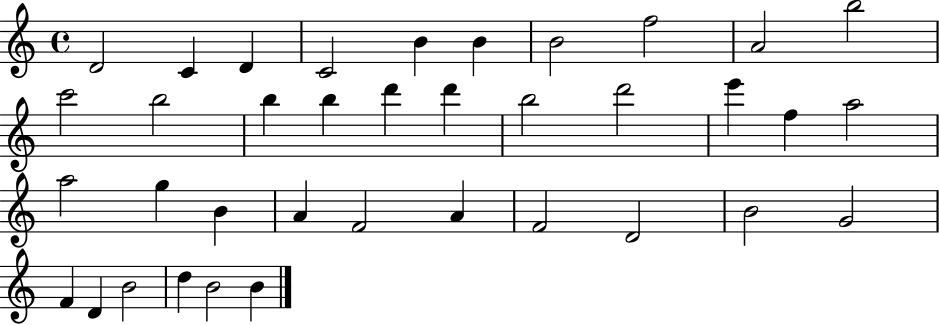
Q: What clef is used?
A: treble